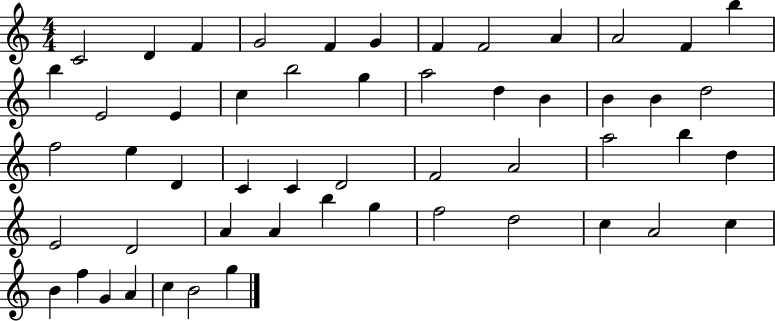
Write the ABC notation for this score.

X:1
T:
M:4/4
L:1/8
K:C
C4 D2 F2 | G4 F2 G2 | F2 F4 A2 | A4 F2 b2 |
b2 E4 E2 | c2 b4 g2 | a4 d2 B2 | B2 B2 d4 |
f4 e2 D2 | C2 C2 D4 | F4 A4 | a4 b2 d2 |
E4 D4 | A2 A2 b2 g2 | f4 d4 | c2 A4 c2 |
B2 f2 G2 A2 | c2 B4 g2 |]